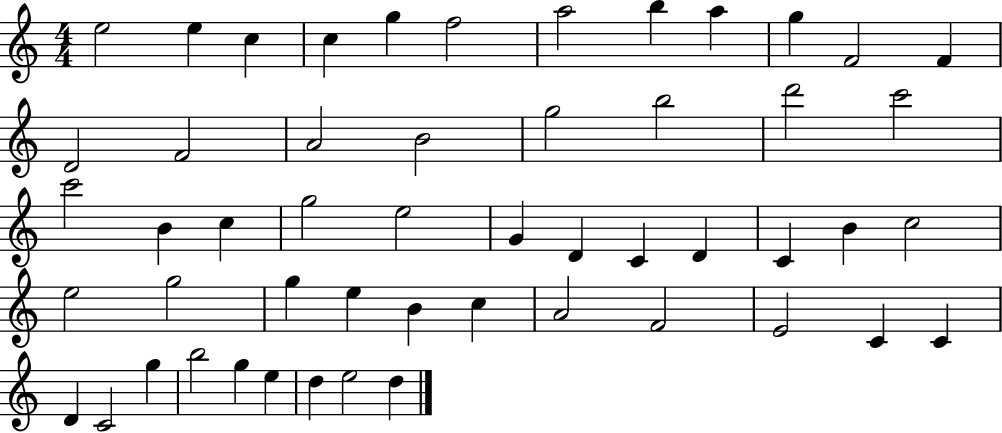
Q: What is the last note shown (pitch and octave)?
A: D5